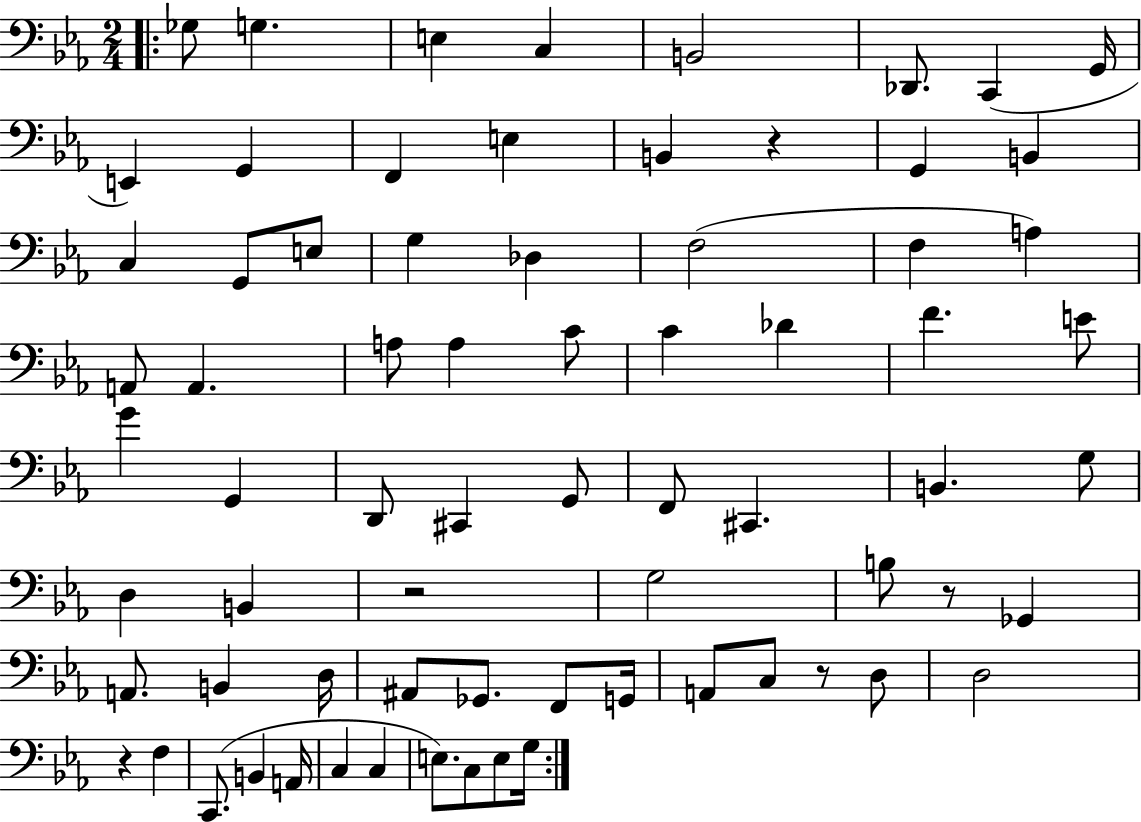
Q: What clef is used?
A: bass